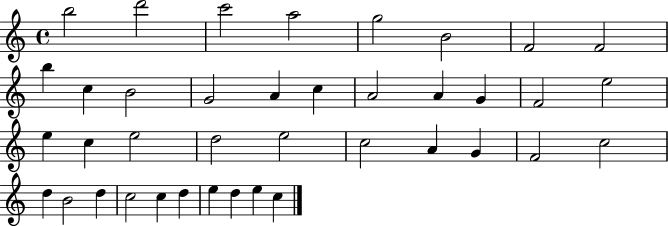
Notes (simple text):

B5/h D6/h C6/h A5/h G5/h B4/h F4/h F4/h B5/q C5/q B4/h G4/h A4/q C5/q A4/h A4/q G4/q F4/h E5/h E5/q C5/q E5/h D5/h E5/h C5/h A4/q G4/q F4/h C5/h D5/q B4/h D5/q C5/h C5/q D5/q E5/q D5/q E5/q C5/q